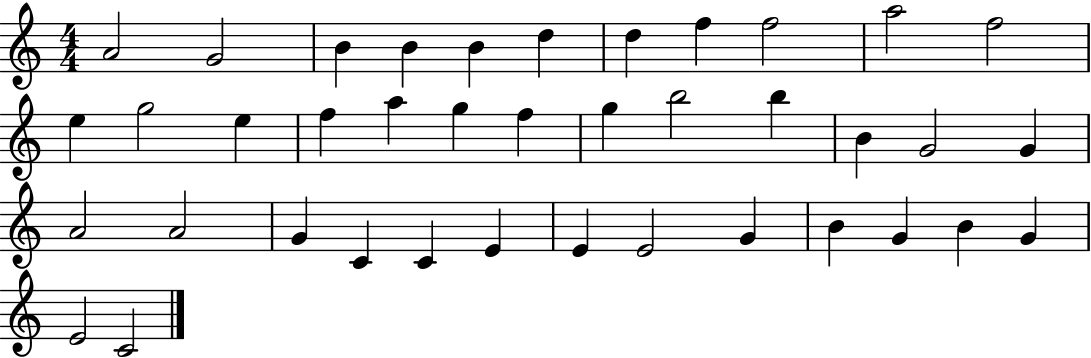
{
  \clef treble
  \numericTimeSignature
  \time 4/4
  \key c \major
  a'2 g'2 | b'4 b'4 b'4 d''4 | d''4 f''4 f''2 | a''2 f''2 | \break e''4 g''2 e''4 | f''4 a''4 g''4 f''4 | g''4 b''2 b''4 | b'4 g'2 g'4 | \break a'2 a'2 | g'4 c'4 c'4 e'4 | e'4 e'2 g'4 | b'4 g'4 b'4 g'4 | \break e'2 c'2 | \bar "|."
}